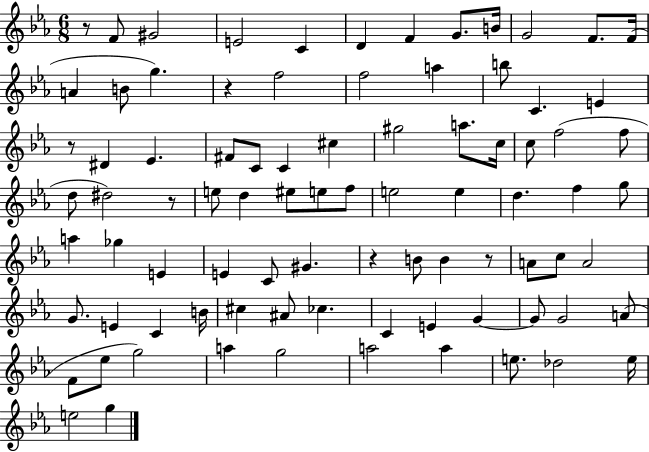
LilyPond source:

{
  \clef treble
  \numericTimeSignature
  \time 6/8
  \key ees \major
  r8 f'8 gis'2 | e'2 c'4 | d'4 f'4 g'8. b'16 | g'2 f'8. f'16( | \break a'4 b'8 g''4.) | r4 f''2 | f''2 a''4 | b''8 c'4. e'4 | \break r8 dis'4 ees'4. | fis'8 c'8 c'4 cis''4 | gis''2 a''8. c''16 | c''8 f''2( f''8 | \break d''8 dis''2) r8 | e''8 d''4 eis''8 e''8 f''8 | e''2 e''4 | d''4. f''4 g''8 | \break a''4 ges''4 e'4 | e'4 c'8 gis'4. | r4 b'8 b'4 r8 | a'8 c''8 a'2 | \break g'8. e'4 c'4 b'16 | cis''4 ais'8 ces''4. | c'4 e'4 g'4~ | g'8 g'2 a'8( | \break f'8 ees''8 g''2) | a''4 g''2 | a''2 a''4 | e''8. des''2 e''16 | \break e''2 g''4 | \bar "|."
}